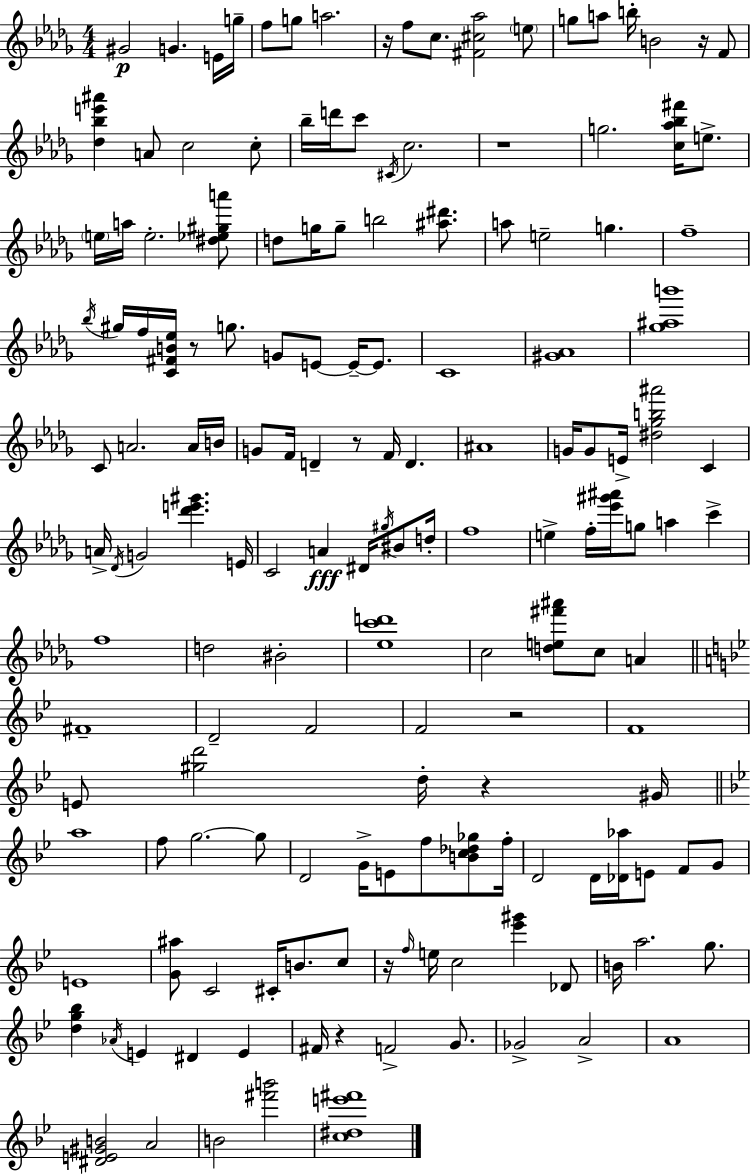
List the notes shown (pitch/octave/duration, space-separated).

G#4/h G4/q. E4/s G5/s F5/e G5/e A5/h. R/s F5/e C5/e. [F#4,C#5,Ab5]/h E5/e G5/e A5/e B5/s B4/h R/s F4/e [Db5,Bb5,E6,A#6]/q A4/e C5/h C5/e Bb5/s D6/s C6/e {C#4/s} C5/h. R/w G5/h. [C5,Ab5,Bb5,F#6]/s E5/e. E5/s A5/s E5/h. [D#5,Eb5,G#5,A6]/e D5/e G5/s G5/e B5/h [A#5,D#6]/e. A5/e E5/h G5/q. F5/w {Bb5/s} G#5/s F5/s [C4,F#4,B4,Eb5]/s R/e G5/e. G4/e E4/e E4/s E4/e. C4/w [G#4,Ab4]/w [Gb5,A#5,B6]/w C4/e A4/h. A4/s B4/s G4/e F4/s D4/q R/e F4/s D4/q. A#4/w G4/s G4/e E4/s [D#5,Gb5,B5,A#6]/h C4/q A4/s {Db4/s} G4/h [Db6,E6,G#6]/q. E4/s C4/h A4/q D#4/s {G#5/s} B#4/e D5/s F5/w E5/q F5/s [Eb6,G#6,A#6]/s G5/e A5/q C6/q F5/w D5/h B#4/h [Eb5,C6,D6]/w C5/h [D5,E5,F#6,A#6]/e C5/e A4/q F#4/w D4/h F4/h F4/h R/h F4/w E4/e [G#5,D6]/h D5/s R/q G#4/s A5/w F5/e G5/h. G5/e D4/h G4/s E4/e F5/e [B4,C5,Db5,Gb5]/e F5/s D4/h D4/s [Db4,Ab5]/s E4/e F4/e G4/e E4/w [G4,A#5]/e C4/h C#4/s B4/e. C5/e R/s {F5/s} E5/s C5/h [Eb6,G#6]/q Db4/e B4/s A5/h. G5/e. [D5,G5,Bb5]/q {Ab4/s} E4/q D#4/q E4/q F#4/s R/q F4/h G4/e. Gb4/h A4/h A4/w [D#4,E4,G#4,B4]/h A4/h B4/h [F#6,B6]/h [C5,D#5,E6,F#6]/w